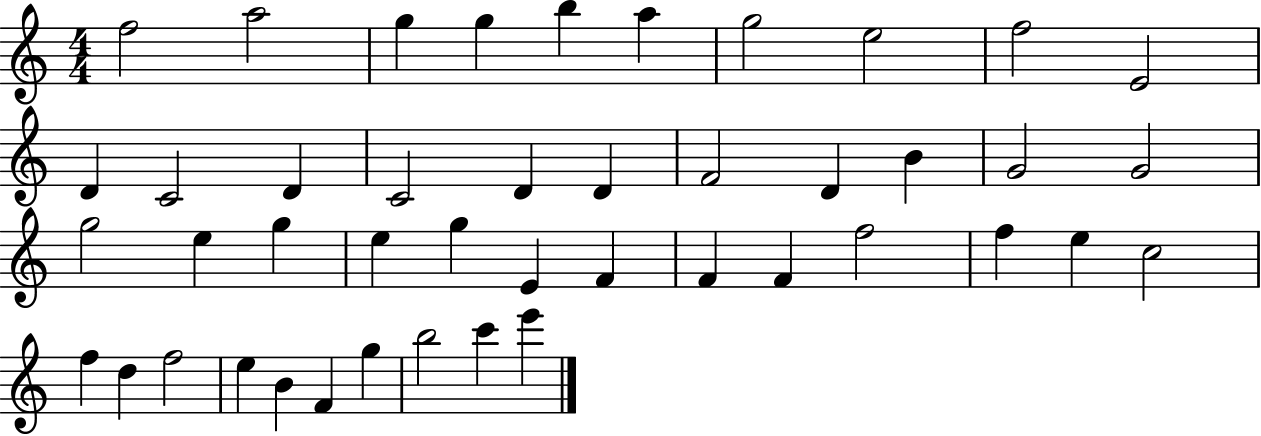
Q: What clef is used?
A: treble